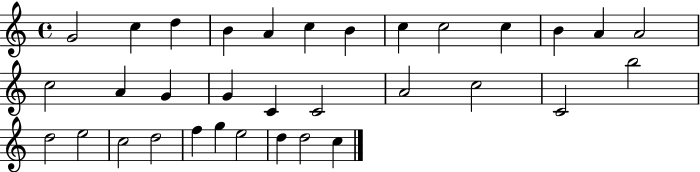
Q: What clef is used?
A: treble